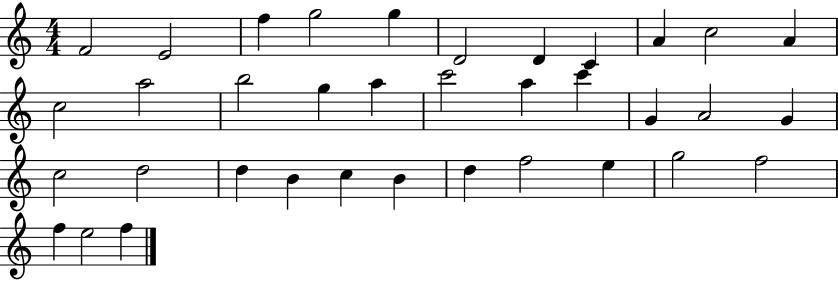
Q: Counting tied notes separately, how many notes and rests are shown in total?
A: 36